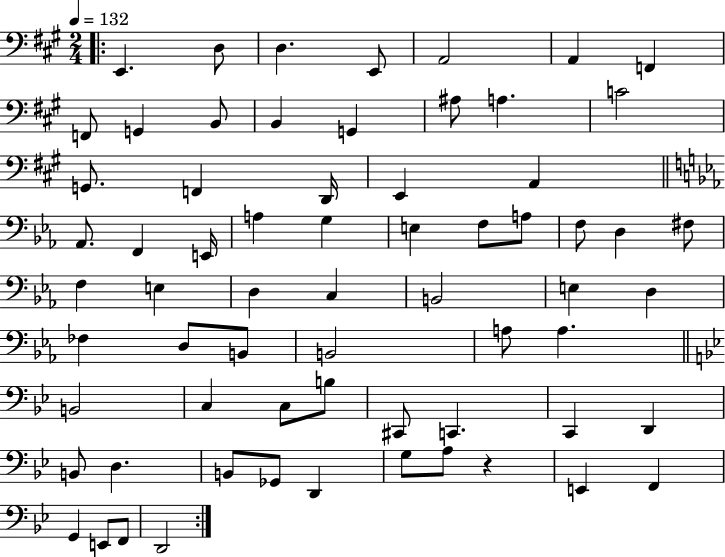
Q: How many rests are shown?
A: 1